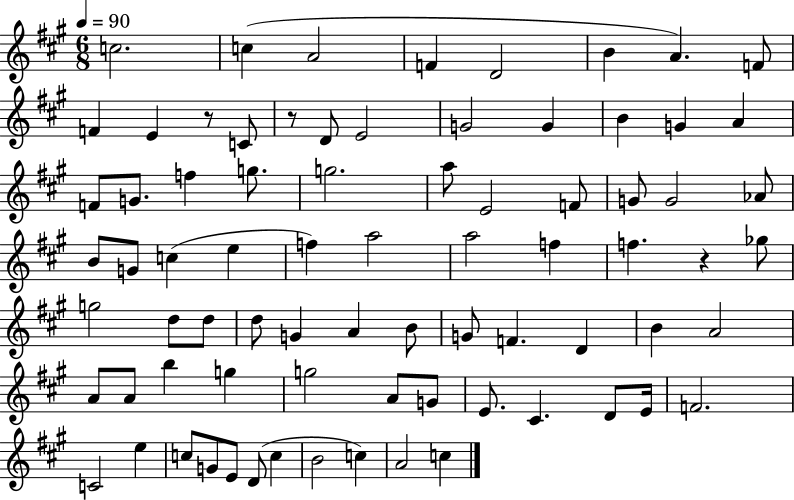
{
  \clef treble
  \numericTimeSignature
  \time 6/8
  \key a \major
  \tempo 4 = 90
  c''2. | c''4( a'2 | f'4 d'2 | b'4 a'4.) f'8 | \break f'4 e'4 r8 c'8 | r8 d'8 e'2 | g'2 g'4 | b'4 g'4 a'4 | \break f'8 g'8. f''4 g''8. | g''2. | a''8 e'2 f'8 | g'8 g'2 aes'8 | \break b'8 g'8 c''4( e''4 | f''4) a''2 | a''2 f''4 | f''4. r4 ges''8 | \break g''2 d''8 d''8 | d''8 g'4 a'4 b'8 | g'8 f'4. d'4 | b'4 a'2 | \break a'8 a'8 b''4 g''4 | g''2 a'8 g'8 | e'8. cis'4. d'8 e'16 | f'2. | \break c'2 e''4 | c''8 g'8 e'8 d'8( c''4 | b'2 c''4) | a'2 c''4 | \break \bar "|."
}